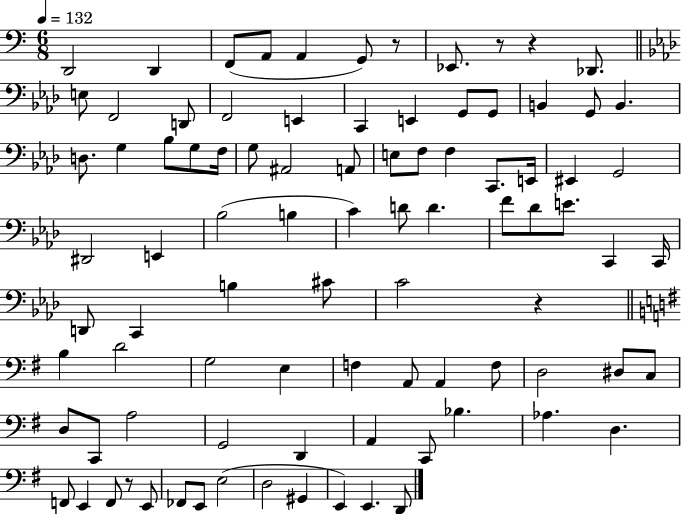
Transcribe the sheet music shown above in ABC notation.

X:1
T:
M:6/8
L:1/8
Q:1/4=132
K:C clef=bass
D,,4 D,,2 | (F,, A,, A,,2 G,,) z | _E,,3/2 z z2 _D,,3/2 ||
K:Ab clef=bass
=E, F,,4 =D,, | F,,4 =E,,2 | C,,2 =E,,2 G,, G,, | =B,,2 G,, =B,,3 |
=D,3/2 G,2 B, G, F,/2 | G, ^A,,4 =A,, | =E, F, F,2 C,,3/2 =E,,/2 | ^E,,2 G,,4 |
^D,,4 =E,,2 | (B,4 =B,2 | C2) =D =D3 | F D =E3/2 C,,2 C,,/2 |
=D,, C,,2 =B,2 ^C | C4 z2 ||
K:G clef=bass
B,2 D4 | G,4 E,2 | =F,2 A,, A,,2 =F, | D,4 ^D, C, |
D, C,, A,4 | G,,4 D,,2 | A,,2 C,, _B,3 | _A,3 D,3 |
=F,, E,,2 =F,, z E,, | _F,, E,, (E,4 | D,4 ^G,,2 | E,,2) E,,3 D,, |]